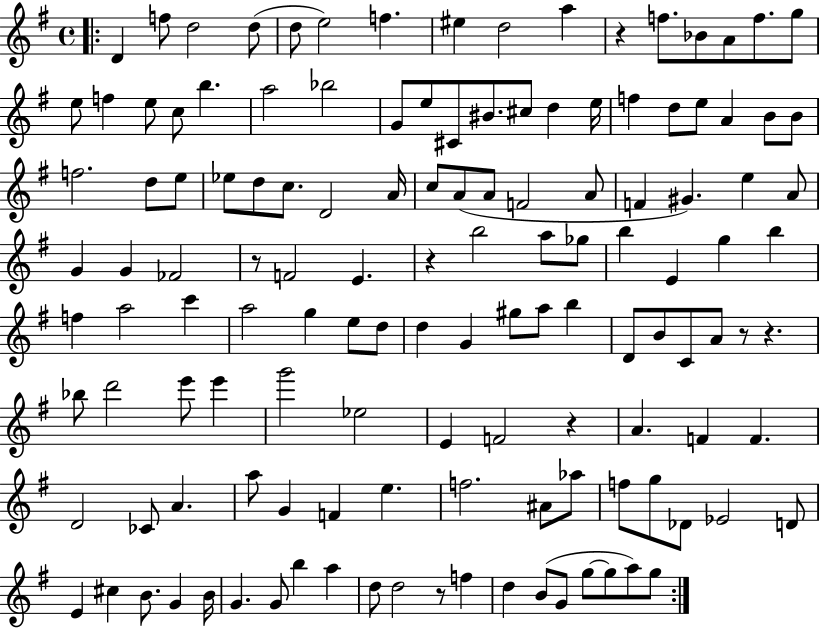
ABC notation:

X:1
T:
M:C
L:1/8
K:G
|: D2 =f d4 (d | d e4) =f3 | ^e2 d4 a2 | z2 =f3/2 _B A =f3/2 g |
e =f2 e c b3 | a4 _b4 | G e ^C ^B3/2 ^c d2 e/2 | =f2 d e A2 B B |
=f6 d e | _e d c3/2 D4 A/2 | c (A A =F4 A | =F2 ^G3) e2 A |
G2 G2 _F4 | z =F4 E3 | z2 b4 a _g | b2 E2 g2 b2 |
=f2 a4 c'2 | a4 g2 e d | d2 G2 ^g a b2 | D B C A z z3 |
_b d'4 e' e'2 | g'4 _e4 | E2 =F4 z2 | A3 =F2 =F3 |
D4 _C A3 | a G2 =F2 e3 | =f6 ^A _a | =f g _D _E4 =D |
E2 ^c2 B3/2 G2 B/2 | G3 G b2 a2 | d d4 z =f2 | d2 (B G g- g a) g :|